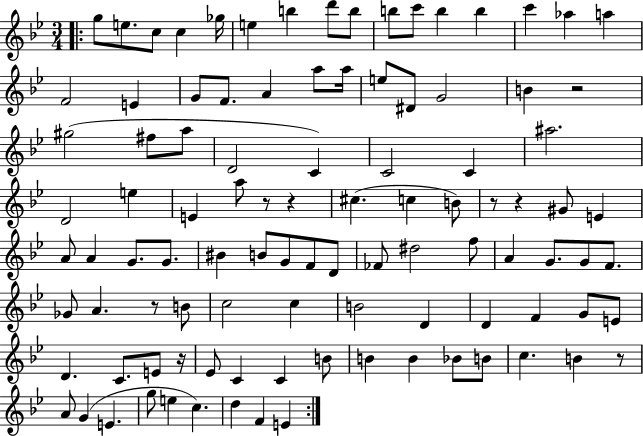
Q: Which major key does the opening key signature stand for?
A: Bb major